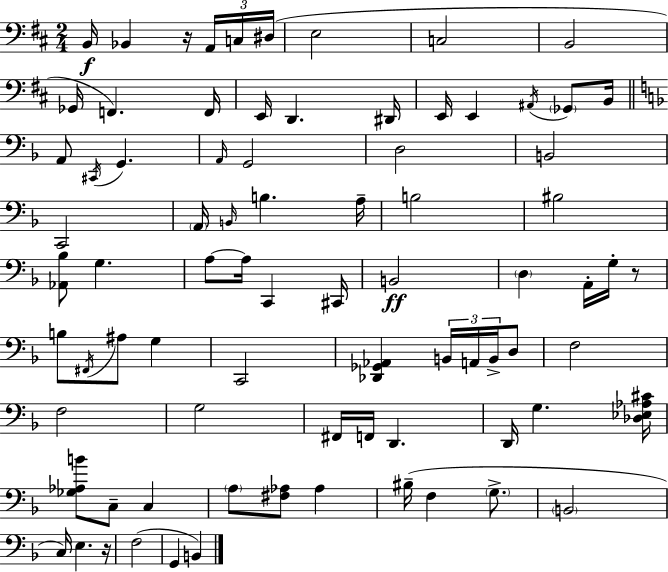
{
  \clef bass
  \numericTimeSignature
  \time 2/4
  \key d \major
  b,16\f bes,4 r16 \tuplet 3/2 { a,16 c16 dis16( } | e2 | c2 | b,2 | \break ges,16 f,4.) f,16 | e,16 d,4. dis,16 | e,16 e,4 \acciaccatura { ais,16 } \parenthesize ges,8 b,16 | \bar "||" \break \key f \major a,8 \acciaccatura { cis,16 } g,4. | \grace { a,16 } g,2 | d2 | b,2 | \break c,2 | \parenthesize a,16 \grace { b,16 } b4. a16-- | b2 | bis2 | \break <aes, bes>8 g4. | a8~ a16 c,4 cis,16 | b,2\ff | \parenthesize d4 a,16-. g16-. r8 | \break b8 \acciaccatura { fis,16 } ais8 g4 | c,2 | <des, ges, aes,>4 \tuplet 3/2 { b,16 a,16 b,16-> } d8 | f2 | \break f2 | g2 | fis,16 f,16 d,4. | d,16 g4. <des ees aes cis'>16 | \break <ges aes b'>8 c8-- c4 | \parenthesize a8 <fis aes>8 aes4 | bis16--( f4 \parenthesize g8.-> | \parenthesize b,2 | \break c16) e4. r16 | f2( | g,4 b,4) | \bar "|."
}